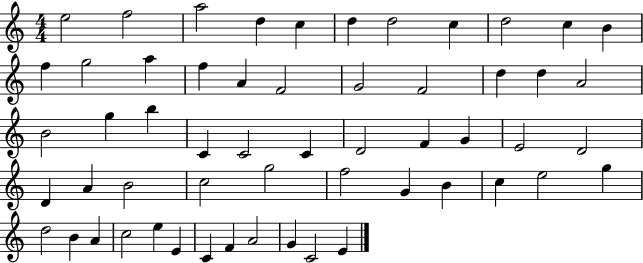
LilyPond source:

{
  \clef treble
  \numericTimeSignature
  \time 4/4
  \key c \major
  e''2 f''2 | a''2 d''4 c''4 | d''4 d''2 c''4 | d''2 c''4 b'4 | \break f''4 g''2 a''4 | f''4 a'4 f'2 | g'2 f'2 | d''4 d''4 a'2 | \break b'2 g''4 b''4 | c'4 c'2 c'4 | d'2 f'4 g'4 | e'2 d'2 | \break d'4 a'4 b'2 | c''2 g''2 | f''2 g'4 b'4 | c''4 e''2 g''4 | \break d''2 b'4 a'4 | c''2 e''4 e'4 | c'4 f'4 a'2 | g'4 c'2 e'4 | \break \bar "|."
}